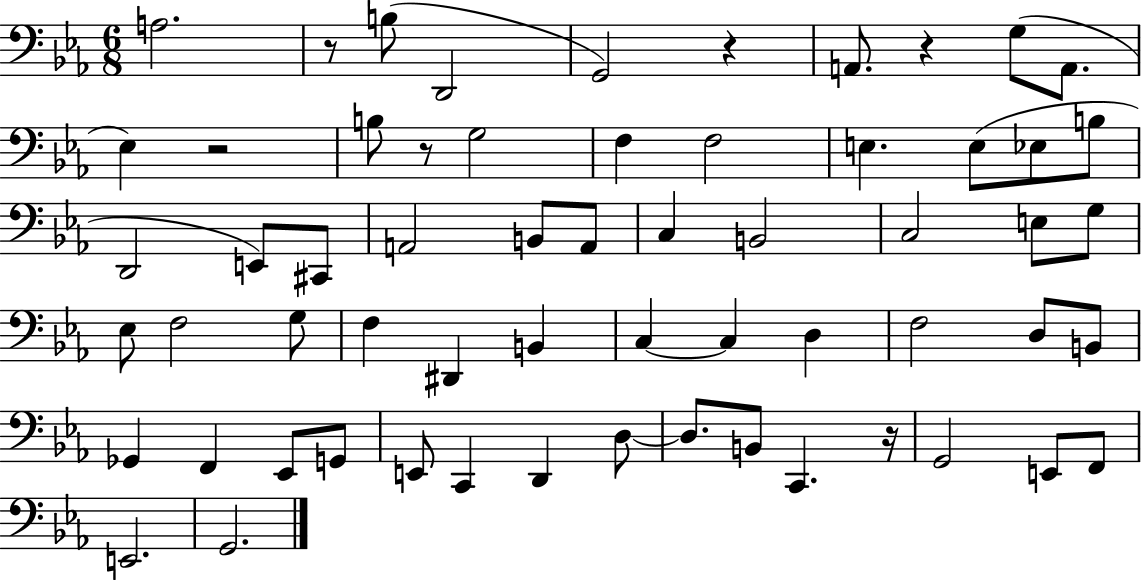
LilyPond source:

{
  \clef bass
  \numericTimeSignature
  \time 6/8
  \key ees \major
  a2. | r8 b8( d,2 | g,2) r4 | a,8. r4 g8( a,8. | \break ees4) r2 | b8 r8 g2 | f4 f2 | e4. e8( ees8 b8 | \break d,2 e,8) cis,8 | a,2 b,8 a,8 | c4 b,2 | c2 e8 g8 | \break ees8 f2 g8 | f4 dis,4 b,4 | c4~ c4 d4 | f2 d8 b,8 | \break ges,4 f,4 ees,8 g,8 | e,8 c,4 d,4 d8~ | d8. b,8 c,4. r16 | g,2 e,8 f,8 | \break e,2. | g,2. | \bar "|."
}